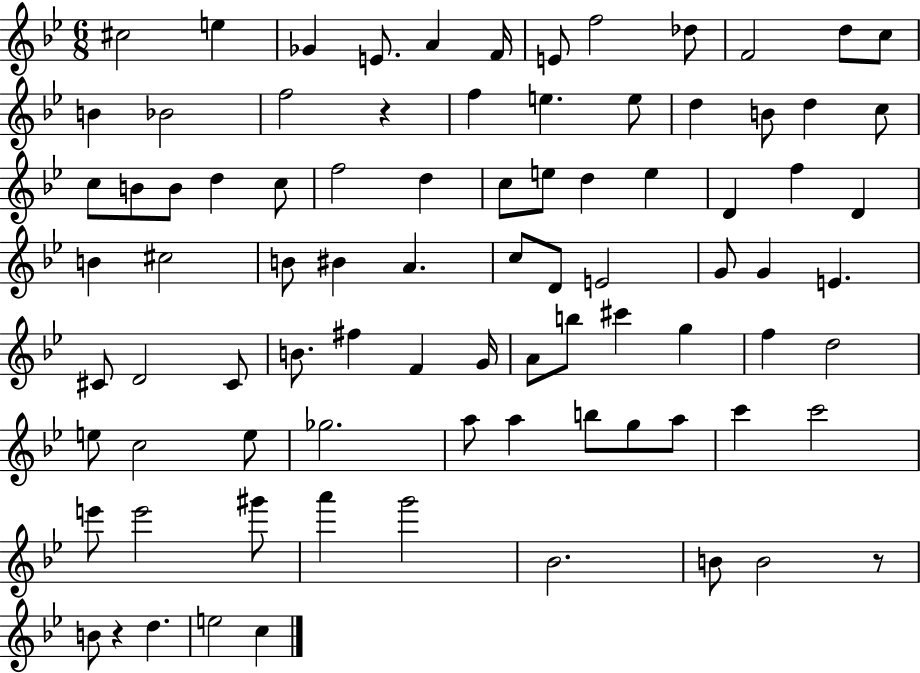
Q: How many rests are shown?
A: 3